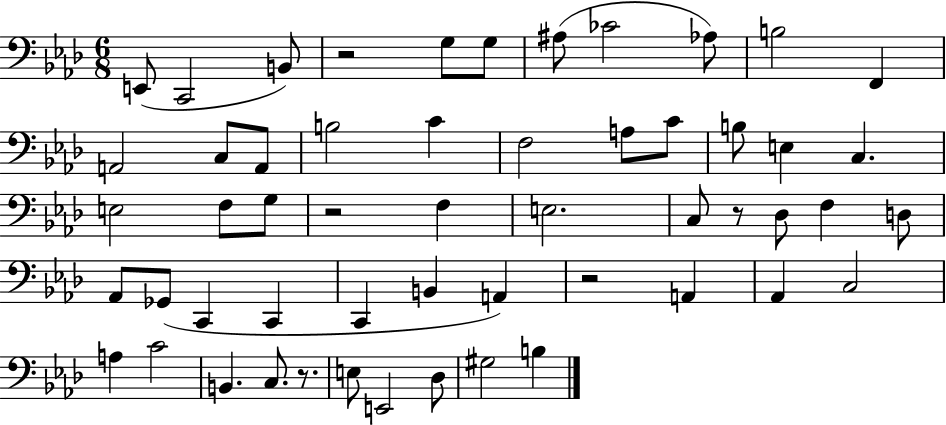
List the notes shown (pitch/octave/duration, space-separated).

E2/e C2/h B2/e R/h G3/e G3/e A#3/e Cb4/h Ab3/e B3/h F2/q A2/h C3/e A2/e B3/h C4/q F3/h A3/e C4/e B3/e E3/q C3/q. E3/h F3/e G3/e R/h F3/q E3/h. C3/e R/e Db3/e F3/q D3/e Ab2/e Gb2/e C2/q C2/q C2/q B2/q A2/q R/h A2/q Ab2/q C3/h A3/q C4/h B2/q. C3/e. R/e. E3/e E2/h Db3/e G#3/h B3/q